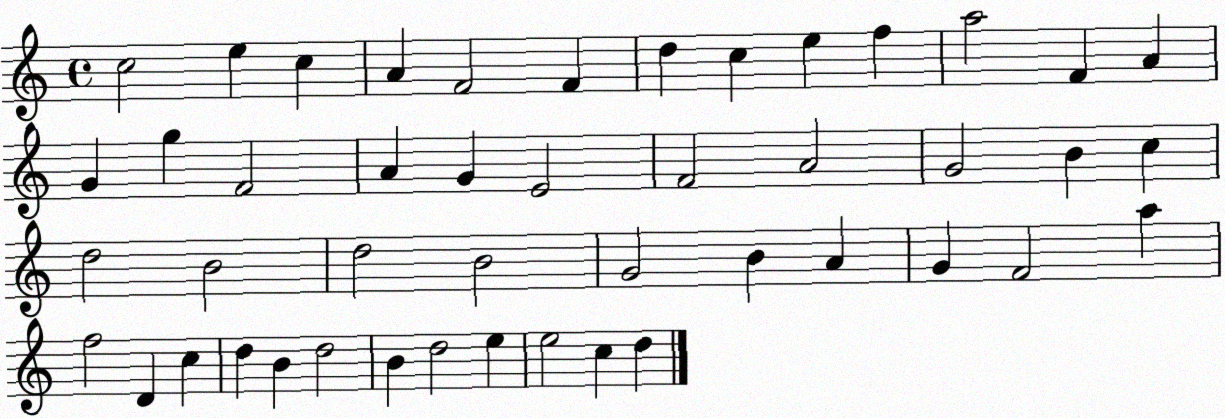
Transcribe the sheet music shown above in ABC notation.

X:1
T:
M:C
L:1/8
K:C
c4 e2 c2 | A2 F4 F2 | d2 c2 e2 f2 | a4 F2 A2 |
G2 g2 F4 | A2 G2 E4 | F4 A4 | G4 B2 c2 |
d4 B4 | d4 B4 | G4 B2 A2 | G2 F4 a2 |
f4 D2 c2 | d2 B2 d4 | B2 d4 e2 | e4 c2 d2 |]